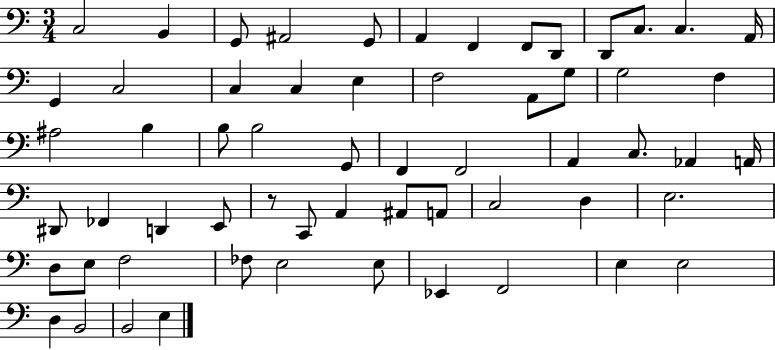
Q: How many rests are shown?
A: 1